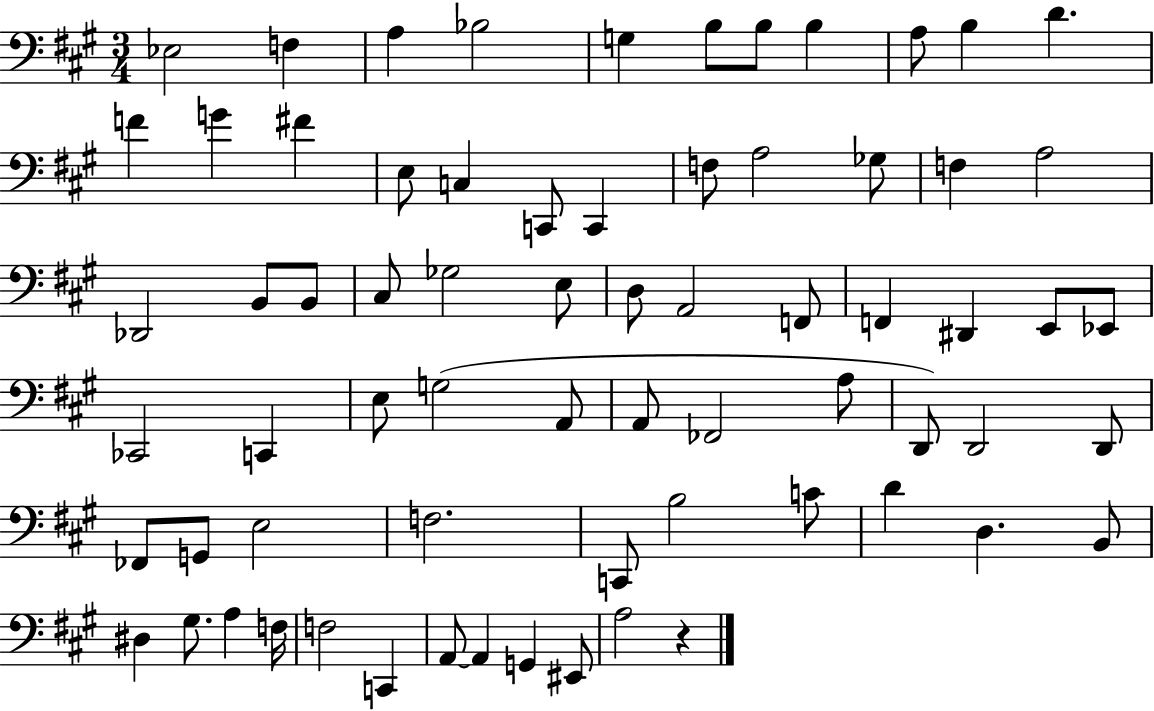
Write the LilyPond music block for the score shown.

{
  \clef bass
  \numericTimeSignature
  \time 3/4
  \key a \major
  ees2 f4 | a4 bes2 | g4 b8 b8 b4 | a8 b4 d'4. | \break f'4 g'4 fis'4 | e8 c4 c,8 c,4 | f8 a2 ges8 | f4 a2 | \break des,2 b,8 b,8 | cis8 ges2 e8 | d8 a,2 f,8 | f,4 dis,4 e,8 ees,8 | \break ces,2 c,4 | e8 g2( a,8 | a,8 fes,2 a8 | d,8) d,2 d,8 | \break fes,8 g,8 e2 | f2. | c,8 b2 c'8 | d'4 d4. b,8 | \break dis4 gis8. a4 f16 | f2 c,4 | a,8~ a,4 g,4 eis,8 | a2 r4 | \break \bar "|."
}